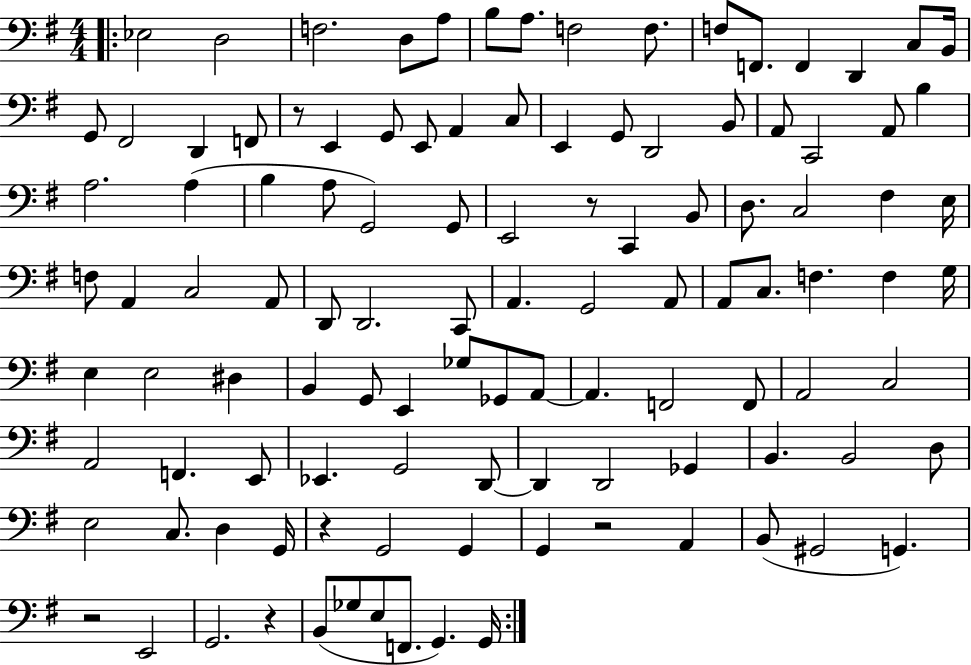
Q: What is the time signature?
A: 4/4